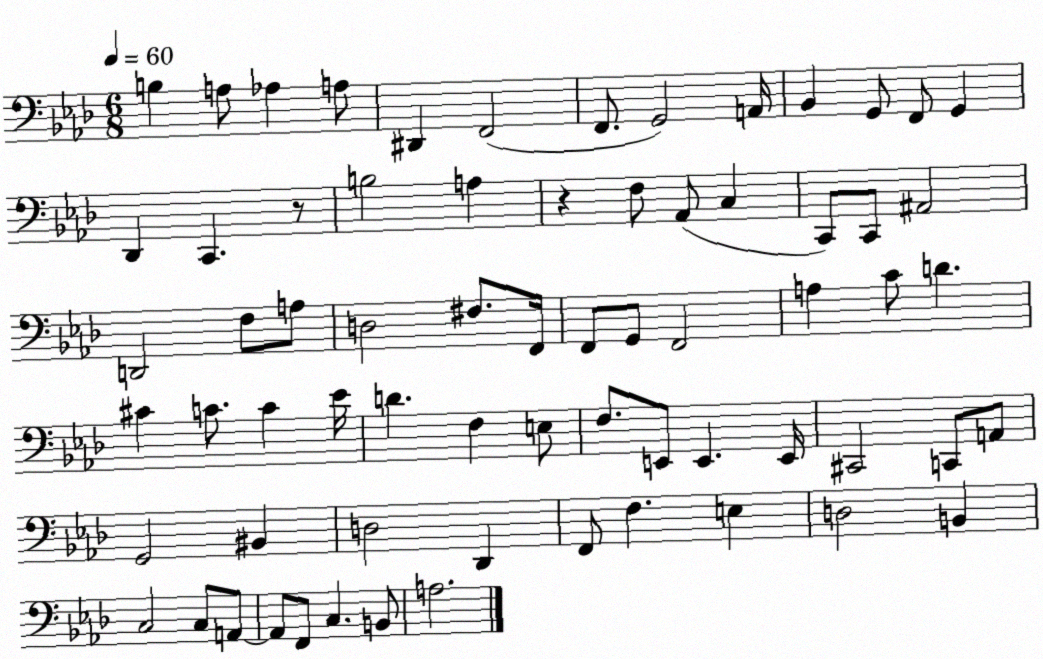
X:1
T:
M:6/8
L:1/8
Q:1/4=60
K:Ab clef=bass
=B,2 =A, _A,2 =A, | ^D,,2 (F,,4 | F,,3/2 G,,4) =A,,/2 | B,,2 G,, F,, G,,2 |
D,,2 C,,3 z | =B,4 =A,2 | z2 F, (A,, C,2 | C,,) C,, ^A,,4 |
=D,,4 F, =A, | =D,4 ^F,3/2 =F,,/2 | F,, G,, F,,4 | =A,2 C =D3 |
^C2 =C3/2 =C2 E/2 | =D3 F,2 =E, | F,3/2 =E,, =E,,3 =E,,/2 | ^C,,4 =C,, =A,, |
G,,4 ^B,,2 | =D,4 _D,,2 | F,, F,3 =E,2 | =D,4 =B,,2 |
C,4 C, =A,,- | =A,, F,, C,3 =B,, | =A,6 |]